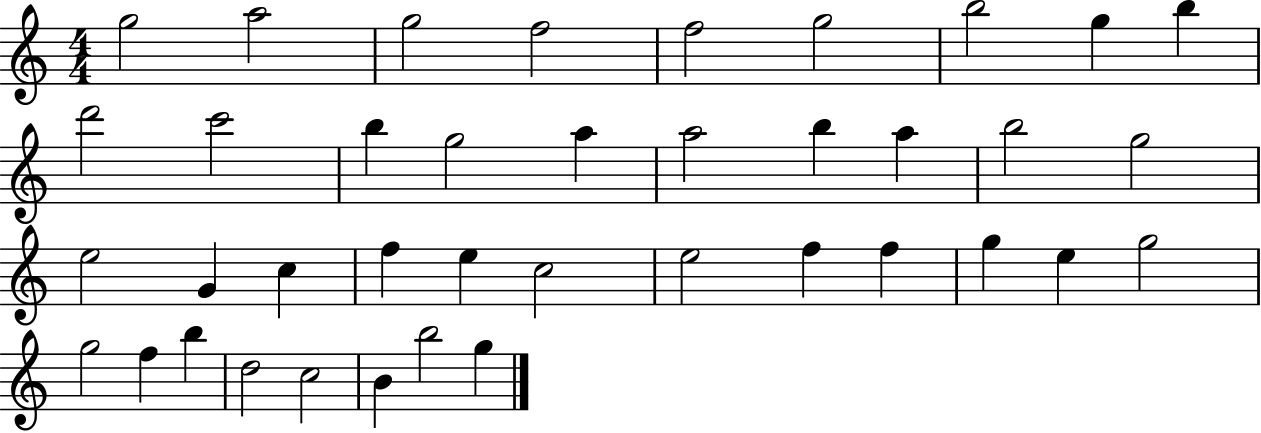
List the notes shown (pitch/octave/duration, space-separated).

G5/h A5/h G5/h F5/h F5/h G5/h B5/h G5/q B5/q D6/h C6/h B5/q G5/h A5/q A5/h B5/q A5/q B5/h G5/h E5/h G4/q C5/q F5/q E5/q C5/h E5/h F5/q F5/q G5/q E5/q G5/h G5/h F5/q B5/q D5/h C5/h B4/q B5/h G5/q